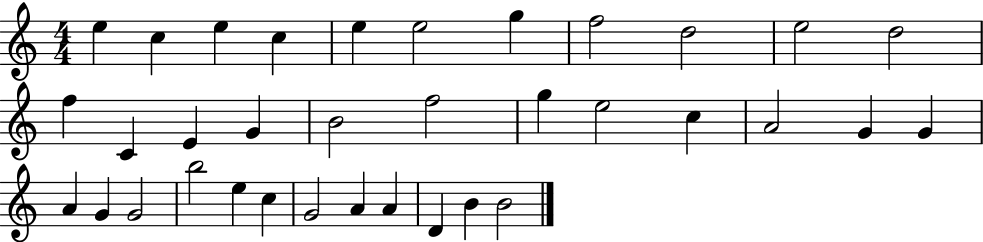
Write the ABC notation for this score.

X:1
T:
M:4/4
L:1/8
K:C
e2 c2 e2 c2 | e2 e4 g2 | f4 d4 | e4 d4 |
f2 C2 E2 G2 | B4 f4 | g2 e4 c2 | A4 G2 G2 |
A2 G2 G4 | b4 e2 c2 | G4 A2 A2 | D2 B2 B4 |]